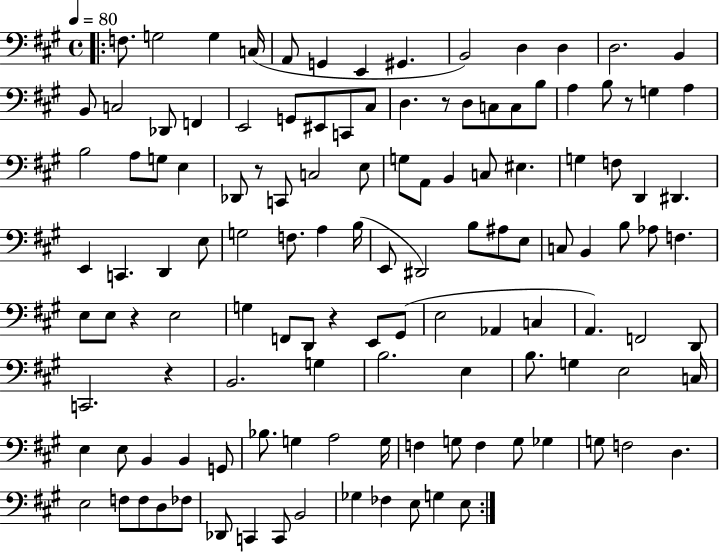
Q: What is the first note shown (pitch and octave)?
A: F3